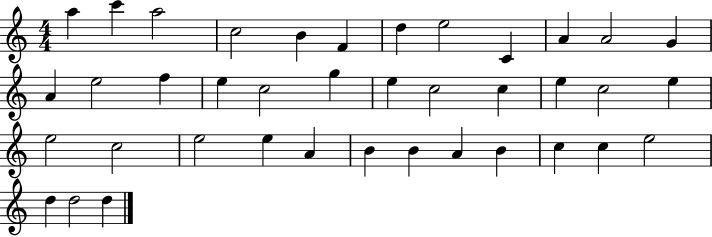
X:1
T:
M:4/4
L:1/8
K:C
a2 c'2 a4 | c4 B2 F2 | d2 e4 C2 | A2 A4 G2 |
A2 e4 f2 | e2 c4 g2 | e2 c4 c2 | e2 c4 e2 |
e4 c4 | e4 e2 A2 | B2 B2 A2 B2 | c2 c2 e4 |
d2 d4 d2 |]